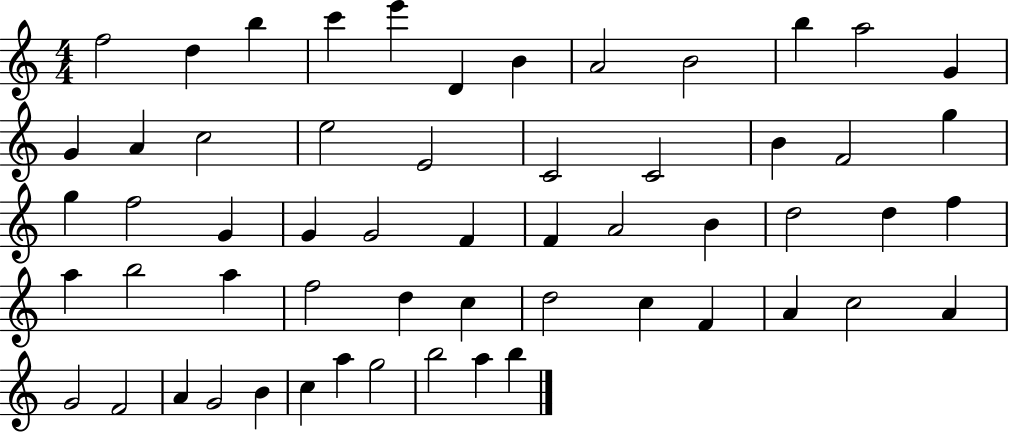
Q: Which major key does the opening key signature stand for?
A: C major